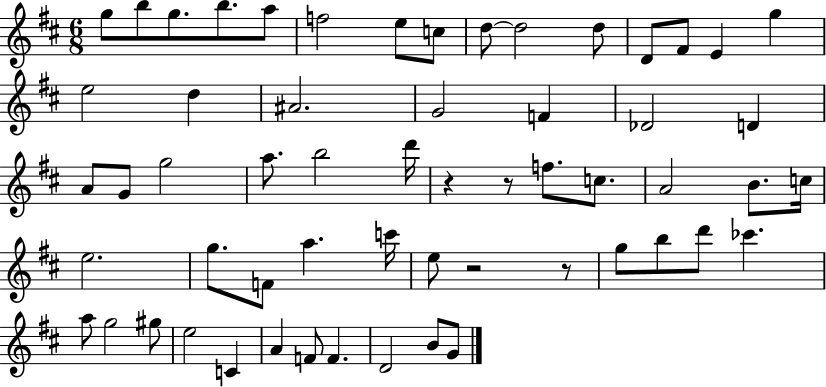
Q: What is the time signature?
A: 6/8